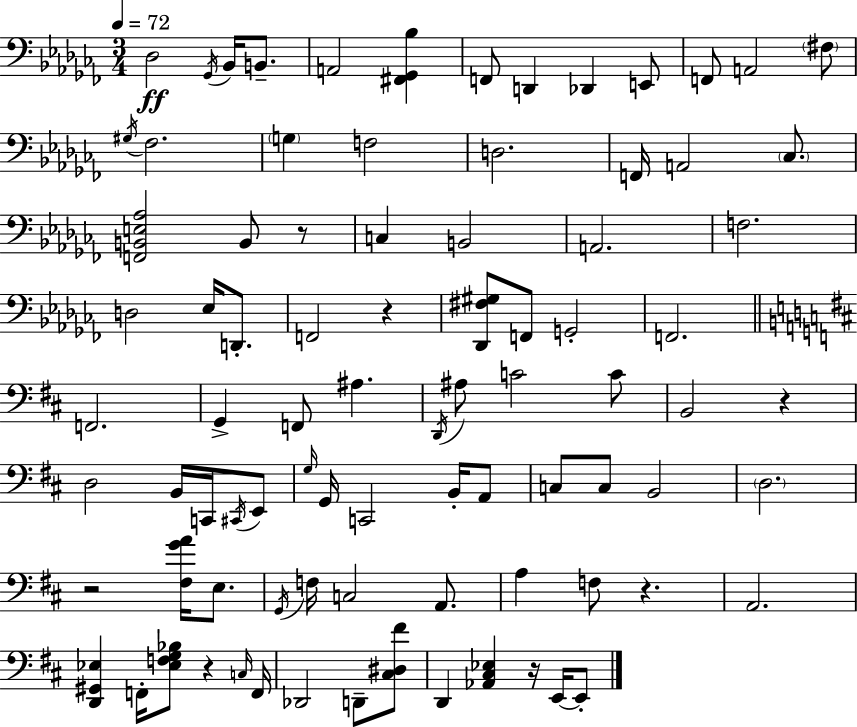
{
  \clef bass
  \numericTimeSignature
  \time 3/4
  \key aes \minor
  \tempo 4 = 72
  des2\ff \acciaccatura { ges,16 } bes,16 b,8.-- | a,2 <fis, ges, bes>4 | f,8 d,4 des,4 e,8 | f,8 a,2 \parenthesize fis8 | \break \acciaccatura { gis16 } fes2. | \parenthesize g4 f2 | d2. | f,16 a,2 \parenthesize ces8. | \break <f, b, e aes>2 b,8 r8 | c4 b,2 | a,2. | f2. | \break d2 ees16 d,8.-. | f,2 r4 | <des, fis gis>8 f,8 g,2-. | f,2. | \break \bar "||" \break \key d \major f,2. | g,4-> f,8 ais4. | \acciaccatura { d,16 } ais8 c'2 c'8 | b,2 r4 | \break d2 b,16 c,16 \acciaccatura { cis,16 } e,8 | \grace { g16 } g,16 c,2 b,16-. a,8 | c8 c8 b,2 | \parenthesize d2. | \break r2 <fis g' a'>16 e8. | \acciaccatura { g,16 } f16 c2 a,8. | a4 f8 r4. | a,2. | \break <d, gis, ees>4 f,16-. <ees f g bes>8 r4 \grace { c16 } f,16 | des,2 d,8-- <cis dis fis'>8 | d,4 <aes, cis ees>4 r16 e,16~ e,8-. | \bar "|."
}